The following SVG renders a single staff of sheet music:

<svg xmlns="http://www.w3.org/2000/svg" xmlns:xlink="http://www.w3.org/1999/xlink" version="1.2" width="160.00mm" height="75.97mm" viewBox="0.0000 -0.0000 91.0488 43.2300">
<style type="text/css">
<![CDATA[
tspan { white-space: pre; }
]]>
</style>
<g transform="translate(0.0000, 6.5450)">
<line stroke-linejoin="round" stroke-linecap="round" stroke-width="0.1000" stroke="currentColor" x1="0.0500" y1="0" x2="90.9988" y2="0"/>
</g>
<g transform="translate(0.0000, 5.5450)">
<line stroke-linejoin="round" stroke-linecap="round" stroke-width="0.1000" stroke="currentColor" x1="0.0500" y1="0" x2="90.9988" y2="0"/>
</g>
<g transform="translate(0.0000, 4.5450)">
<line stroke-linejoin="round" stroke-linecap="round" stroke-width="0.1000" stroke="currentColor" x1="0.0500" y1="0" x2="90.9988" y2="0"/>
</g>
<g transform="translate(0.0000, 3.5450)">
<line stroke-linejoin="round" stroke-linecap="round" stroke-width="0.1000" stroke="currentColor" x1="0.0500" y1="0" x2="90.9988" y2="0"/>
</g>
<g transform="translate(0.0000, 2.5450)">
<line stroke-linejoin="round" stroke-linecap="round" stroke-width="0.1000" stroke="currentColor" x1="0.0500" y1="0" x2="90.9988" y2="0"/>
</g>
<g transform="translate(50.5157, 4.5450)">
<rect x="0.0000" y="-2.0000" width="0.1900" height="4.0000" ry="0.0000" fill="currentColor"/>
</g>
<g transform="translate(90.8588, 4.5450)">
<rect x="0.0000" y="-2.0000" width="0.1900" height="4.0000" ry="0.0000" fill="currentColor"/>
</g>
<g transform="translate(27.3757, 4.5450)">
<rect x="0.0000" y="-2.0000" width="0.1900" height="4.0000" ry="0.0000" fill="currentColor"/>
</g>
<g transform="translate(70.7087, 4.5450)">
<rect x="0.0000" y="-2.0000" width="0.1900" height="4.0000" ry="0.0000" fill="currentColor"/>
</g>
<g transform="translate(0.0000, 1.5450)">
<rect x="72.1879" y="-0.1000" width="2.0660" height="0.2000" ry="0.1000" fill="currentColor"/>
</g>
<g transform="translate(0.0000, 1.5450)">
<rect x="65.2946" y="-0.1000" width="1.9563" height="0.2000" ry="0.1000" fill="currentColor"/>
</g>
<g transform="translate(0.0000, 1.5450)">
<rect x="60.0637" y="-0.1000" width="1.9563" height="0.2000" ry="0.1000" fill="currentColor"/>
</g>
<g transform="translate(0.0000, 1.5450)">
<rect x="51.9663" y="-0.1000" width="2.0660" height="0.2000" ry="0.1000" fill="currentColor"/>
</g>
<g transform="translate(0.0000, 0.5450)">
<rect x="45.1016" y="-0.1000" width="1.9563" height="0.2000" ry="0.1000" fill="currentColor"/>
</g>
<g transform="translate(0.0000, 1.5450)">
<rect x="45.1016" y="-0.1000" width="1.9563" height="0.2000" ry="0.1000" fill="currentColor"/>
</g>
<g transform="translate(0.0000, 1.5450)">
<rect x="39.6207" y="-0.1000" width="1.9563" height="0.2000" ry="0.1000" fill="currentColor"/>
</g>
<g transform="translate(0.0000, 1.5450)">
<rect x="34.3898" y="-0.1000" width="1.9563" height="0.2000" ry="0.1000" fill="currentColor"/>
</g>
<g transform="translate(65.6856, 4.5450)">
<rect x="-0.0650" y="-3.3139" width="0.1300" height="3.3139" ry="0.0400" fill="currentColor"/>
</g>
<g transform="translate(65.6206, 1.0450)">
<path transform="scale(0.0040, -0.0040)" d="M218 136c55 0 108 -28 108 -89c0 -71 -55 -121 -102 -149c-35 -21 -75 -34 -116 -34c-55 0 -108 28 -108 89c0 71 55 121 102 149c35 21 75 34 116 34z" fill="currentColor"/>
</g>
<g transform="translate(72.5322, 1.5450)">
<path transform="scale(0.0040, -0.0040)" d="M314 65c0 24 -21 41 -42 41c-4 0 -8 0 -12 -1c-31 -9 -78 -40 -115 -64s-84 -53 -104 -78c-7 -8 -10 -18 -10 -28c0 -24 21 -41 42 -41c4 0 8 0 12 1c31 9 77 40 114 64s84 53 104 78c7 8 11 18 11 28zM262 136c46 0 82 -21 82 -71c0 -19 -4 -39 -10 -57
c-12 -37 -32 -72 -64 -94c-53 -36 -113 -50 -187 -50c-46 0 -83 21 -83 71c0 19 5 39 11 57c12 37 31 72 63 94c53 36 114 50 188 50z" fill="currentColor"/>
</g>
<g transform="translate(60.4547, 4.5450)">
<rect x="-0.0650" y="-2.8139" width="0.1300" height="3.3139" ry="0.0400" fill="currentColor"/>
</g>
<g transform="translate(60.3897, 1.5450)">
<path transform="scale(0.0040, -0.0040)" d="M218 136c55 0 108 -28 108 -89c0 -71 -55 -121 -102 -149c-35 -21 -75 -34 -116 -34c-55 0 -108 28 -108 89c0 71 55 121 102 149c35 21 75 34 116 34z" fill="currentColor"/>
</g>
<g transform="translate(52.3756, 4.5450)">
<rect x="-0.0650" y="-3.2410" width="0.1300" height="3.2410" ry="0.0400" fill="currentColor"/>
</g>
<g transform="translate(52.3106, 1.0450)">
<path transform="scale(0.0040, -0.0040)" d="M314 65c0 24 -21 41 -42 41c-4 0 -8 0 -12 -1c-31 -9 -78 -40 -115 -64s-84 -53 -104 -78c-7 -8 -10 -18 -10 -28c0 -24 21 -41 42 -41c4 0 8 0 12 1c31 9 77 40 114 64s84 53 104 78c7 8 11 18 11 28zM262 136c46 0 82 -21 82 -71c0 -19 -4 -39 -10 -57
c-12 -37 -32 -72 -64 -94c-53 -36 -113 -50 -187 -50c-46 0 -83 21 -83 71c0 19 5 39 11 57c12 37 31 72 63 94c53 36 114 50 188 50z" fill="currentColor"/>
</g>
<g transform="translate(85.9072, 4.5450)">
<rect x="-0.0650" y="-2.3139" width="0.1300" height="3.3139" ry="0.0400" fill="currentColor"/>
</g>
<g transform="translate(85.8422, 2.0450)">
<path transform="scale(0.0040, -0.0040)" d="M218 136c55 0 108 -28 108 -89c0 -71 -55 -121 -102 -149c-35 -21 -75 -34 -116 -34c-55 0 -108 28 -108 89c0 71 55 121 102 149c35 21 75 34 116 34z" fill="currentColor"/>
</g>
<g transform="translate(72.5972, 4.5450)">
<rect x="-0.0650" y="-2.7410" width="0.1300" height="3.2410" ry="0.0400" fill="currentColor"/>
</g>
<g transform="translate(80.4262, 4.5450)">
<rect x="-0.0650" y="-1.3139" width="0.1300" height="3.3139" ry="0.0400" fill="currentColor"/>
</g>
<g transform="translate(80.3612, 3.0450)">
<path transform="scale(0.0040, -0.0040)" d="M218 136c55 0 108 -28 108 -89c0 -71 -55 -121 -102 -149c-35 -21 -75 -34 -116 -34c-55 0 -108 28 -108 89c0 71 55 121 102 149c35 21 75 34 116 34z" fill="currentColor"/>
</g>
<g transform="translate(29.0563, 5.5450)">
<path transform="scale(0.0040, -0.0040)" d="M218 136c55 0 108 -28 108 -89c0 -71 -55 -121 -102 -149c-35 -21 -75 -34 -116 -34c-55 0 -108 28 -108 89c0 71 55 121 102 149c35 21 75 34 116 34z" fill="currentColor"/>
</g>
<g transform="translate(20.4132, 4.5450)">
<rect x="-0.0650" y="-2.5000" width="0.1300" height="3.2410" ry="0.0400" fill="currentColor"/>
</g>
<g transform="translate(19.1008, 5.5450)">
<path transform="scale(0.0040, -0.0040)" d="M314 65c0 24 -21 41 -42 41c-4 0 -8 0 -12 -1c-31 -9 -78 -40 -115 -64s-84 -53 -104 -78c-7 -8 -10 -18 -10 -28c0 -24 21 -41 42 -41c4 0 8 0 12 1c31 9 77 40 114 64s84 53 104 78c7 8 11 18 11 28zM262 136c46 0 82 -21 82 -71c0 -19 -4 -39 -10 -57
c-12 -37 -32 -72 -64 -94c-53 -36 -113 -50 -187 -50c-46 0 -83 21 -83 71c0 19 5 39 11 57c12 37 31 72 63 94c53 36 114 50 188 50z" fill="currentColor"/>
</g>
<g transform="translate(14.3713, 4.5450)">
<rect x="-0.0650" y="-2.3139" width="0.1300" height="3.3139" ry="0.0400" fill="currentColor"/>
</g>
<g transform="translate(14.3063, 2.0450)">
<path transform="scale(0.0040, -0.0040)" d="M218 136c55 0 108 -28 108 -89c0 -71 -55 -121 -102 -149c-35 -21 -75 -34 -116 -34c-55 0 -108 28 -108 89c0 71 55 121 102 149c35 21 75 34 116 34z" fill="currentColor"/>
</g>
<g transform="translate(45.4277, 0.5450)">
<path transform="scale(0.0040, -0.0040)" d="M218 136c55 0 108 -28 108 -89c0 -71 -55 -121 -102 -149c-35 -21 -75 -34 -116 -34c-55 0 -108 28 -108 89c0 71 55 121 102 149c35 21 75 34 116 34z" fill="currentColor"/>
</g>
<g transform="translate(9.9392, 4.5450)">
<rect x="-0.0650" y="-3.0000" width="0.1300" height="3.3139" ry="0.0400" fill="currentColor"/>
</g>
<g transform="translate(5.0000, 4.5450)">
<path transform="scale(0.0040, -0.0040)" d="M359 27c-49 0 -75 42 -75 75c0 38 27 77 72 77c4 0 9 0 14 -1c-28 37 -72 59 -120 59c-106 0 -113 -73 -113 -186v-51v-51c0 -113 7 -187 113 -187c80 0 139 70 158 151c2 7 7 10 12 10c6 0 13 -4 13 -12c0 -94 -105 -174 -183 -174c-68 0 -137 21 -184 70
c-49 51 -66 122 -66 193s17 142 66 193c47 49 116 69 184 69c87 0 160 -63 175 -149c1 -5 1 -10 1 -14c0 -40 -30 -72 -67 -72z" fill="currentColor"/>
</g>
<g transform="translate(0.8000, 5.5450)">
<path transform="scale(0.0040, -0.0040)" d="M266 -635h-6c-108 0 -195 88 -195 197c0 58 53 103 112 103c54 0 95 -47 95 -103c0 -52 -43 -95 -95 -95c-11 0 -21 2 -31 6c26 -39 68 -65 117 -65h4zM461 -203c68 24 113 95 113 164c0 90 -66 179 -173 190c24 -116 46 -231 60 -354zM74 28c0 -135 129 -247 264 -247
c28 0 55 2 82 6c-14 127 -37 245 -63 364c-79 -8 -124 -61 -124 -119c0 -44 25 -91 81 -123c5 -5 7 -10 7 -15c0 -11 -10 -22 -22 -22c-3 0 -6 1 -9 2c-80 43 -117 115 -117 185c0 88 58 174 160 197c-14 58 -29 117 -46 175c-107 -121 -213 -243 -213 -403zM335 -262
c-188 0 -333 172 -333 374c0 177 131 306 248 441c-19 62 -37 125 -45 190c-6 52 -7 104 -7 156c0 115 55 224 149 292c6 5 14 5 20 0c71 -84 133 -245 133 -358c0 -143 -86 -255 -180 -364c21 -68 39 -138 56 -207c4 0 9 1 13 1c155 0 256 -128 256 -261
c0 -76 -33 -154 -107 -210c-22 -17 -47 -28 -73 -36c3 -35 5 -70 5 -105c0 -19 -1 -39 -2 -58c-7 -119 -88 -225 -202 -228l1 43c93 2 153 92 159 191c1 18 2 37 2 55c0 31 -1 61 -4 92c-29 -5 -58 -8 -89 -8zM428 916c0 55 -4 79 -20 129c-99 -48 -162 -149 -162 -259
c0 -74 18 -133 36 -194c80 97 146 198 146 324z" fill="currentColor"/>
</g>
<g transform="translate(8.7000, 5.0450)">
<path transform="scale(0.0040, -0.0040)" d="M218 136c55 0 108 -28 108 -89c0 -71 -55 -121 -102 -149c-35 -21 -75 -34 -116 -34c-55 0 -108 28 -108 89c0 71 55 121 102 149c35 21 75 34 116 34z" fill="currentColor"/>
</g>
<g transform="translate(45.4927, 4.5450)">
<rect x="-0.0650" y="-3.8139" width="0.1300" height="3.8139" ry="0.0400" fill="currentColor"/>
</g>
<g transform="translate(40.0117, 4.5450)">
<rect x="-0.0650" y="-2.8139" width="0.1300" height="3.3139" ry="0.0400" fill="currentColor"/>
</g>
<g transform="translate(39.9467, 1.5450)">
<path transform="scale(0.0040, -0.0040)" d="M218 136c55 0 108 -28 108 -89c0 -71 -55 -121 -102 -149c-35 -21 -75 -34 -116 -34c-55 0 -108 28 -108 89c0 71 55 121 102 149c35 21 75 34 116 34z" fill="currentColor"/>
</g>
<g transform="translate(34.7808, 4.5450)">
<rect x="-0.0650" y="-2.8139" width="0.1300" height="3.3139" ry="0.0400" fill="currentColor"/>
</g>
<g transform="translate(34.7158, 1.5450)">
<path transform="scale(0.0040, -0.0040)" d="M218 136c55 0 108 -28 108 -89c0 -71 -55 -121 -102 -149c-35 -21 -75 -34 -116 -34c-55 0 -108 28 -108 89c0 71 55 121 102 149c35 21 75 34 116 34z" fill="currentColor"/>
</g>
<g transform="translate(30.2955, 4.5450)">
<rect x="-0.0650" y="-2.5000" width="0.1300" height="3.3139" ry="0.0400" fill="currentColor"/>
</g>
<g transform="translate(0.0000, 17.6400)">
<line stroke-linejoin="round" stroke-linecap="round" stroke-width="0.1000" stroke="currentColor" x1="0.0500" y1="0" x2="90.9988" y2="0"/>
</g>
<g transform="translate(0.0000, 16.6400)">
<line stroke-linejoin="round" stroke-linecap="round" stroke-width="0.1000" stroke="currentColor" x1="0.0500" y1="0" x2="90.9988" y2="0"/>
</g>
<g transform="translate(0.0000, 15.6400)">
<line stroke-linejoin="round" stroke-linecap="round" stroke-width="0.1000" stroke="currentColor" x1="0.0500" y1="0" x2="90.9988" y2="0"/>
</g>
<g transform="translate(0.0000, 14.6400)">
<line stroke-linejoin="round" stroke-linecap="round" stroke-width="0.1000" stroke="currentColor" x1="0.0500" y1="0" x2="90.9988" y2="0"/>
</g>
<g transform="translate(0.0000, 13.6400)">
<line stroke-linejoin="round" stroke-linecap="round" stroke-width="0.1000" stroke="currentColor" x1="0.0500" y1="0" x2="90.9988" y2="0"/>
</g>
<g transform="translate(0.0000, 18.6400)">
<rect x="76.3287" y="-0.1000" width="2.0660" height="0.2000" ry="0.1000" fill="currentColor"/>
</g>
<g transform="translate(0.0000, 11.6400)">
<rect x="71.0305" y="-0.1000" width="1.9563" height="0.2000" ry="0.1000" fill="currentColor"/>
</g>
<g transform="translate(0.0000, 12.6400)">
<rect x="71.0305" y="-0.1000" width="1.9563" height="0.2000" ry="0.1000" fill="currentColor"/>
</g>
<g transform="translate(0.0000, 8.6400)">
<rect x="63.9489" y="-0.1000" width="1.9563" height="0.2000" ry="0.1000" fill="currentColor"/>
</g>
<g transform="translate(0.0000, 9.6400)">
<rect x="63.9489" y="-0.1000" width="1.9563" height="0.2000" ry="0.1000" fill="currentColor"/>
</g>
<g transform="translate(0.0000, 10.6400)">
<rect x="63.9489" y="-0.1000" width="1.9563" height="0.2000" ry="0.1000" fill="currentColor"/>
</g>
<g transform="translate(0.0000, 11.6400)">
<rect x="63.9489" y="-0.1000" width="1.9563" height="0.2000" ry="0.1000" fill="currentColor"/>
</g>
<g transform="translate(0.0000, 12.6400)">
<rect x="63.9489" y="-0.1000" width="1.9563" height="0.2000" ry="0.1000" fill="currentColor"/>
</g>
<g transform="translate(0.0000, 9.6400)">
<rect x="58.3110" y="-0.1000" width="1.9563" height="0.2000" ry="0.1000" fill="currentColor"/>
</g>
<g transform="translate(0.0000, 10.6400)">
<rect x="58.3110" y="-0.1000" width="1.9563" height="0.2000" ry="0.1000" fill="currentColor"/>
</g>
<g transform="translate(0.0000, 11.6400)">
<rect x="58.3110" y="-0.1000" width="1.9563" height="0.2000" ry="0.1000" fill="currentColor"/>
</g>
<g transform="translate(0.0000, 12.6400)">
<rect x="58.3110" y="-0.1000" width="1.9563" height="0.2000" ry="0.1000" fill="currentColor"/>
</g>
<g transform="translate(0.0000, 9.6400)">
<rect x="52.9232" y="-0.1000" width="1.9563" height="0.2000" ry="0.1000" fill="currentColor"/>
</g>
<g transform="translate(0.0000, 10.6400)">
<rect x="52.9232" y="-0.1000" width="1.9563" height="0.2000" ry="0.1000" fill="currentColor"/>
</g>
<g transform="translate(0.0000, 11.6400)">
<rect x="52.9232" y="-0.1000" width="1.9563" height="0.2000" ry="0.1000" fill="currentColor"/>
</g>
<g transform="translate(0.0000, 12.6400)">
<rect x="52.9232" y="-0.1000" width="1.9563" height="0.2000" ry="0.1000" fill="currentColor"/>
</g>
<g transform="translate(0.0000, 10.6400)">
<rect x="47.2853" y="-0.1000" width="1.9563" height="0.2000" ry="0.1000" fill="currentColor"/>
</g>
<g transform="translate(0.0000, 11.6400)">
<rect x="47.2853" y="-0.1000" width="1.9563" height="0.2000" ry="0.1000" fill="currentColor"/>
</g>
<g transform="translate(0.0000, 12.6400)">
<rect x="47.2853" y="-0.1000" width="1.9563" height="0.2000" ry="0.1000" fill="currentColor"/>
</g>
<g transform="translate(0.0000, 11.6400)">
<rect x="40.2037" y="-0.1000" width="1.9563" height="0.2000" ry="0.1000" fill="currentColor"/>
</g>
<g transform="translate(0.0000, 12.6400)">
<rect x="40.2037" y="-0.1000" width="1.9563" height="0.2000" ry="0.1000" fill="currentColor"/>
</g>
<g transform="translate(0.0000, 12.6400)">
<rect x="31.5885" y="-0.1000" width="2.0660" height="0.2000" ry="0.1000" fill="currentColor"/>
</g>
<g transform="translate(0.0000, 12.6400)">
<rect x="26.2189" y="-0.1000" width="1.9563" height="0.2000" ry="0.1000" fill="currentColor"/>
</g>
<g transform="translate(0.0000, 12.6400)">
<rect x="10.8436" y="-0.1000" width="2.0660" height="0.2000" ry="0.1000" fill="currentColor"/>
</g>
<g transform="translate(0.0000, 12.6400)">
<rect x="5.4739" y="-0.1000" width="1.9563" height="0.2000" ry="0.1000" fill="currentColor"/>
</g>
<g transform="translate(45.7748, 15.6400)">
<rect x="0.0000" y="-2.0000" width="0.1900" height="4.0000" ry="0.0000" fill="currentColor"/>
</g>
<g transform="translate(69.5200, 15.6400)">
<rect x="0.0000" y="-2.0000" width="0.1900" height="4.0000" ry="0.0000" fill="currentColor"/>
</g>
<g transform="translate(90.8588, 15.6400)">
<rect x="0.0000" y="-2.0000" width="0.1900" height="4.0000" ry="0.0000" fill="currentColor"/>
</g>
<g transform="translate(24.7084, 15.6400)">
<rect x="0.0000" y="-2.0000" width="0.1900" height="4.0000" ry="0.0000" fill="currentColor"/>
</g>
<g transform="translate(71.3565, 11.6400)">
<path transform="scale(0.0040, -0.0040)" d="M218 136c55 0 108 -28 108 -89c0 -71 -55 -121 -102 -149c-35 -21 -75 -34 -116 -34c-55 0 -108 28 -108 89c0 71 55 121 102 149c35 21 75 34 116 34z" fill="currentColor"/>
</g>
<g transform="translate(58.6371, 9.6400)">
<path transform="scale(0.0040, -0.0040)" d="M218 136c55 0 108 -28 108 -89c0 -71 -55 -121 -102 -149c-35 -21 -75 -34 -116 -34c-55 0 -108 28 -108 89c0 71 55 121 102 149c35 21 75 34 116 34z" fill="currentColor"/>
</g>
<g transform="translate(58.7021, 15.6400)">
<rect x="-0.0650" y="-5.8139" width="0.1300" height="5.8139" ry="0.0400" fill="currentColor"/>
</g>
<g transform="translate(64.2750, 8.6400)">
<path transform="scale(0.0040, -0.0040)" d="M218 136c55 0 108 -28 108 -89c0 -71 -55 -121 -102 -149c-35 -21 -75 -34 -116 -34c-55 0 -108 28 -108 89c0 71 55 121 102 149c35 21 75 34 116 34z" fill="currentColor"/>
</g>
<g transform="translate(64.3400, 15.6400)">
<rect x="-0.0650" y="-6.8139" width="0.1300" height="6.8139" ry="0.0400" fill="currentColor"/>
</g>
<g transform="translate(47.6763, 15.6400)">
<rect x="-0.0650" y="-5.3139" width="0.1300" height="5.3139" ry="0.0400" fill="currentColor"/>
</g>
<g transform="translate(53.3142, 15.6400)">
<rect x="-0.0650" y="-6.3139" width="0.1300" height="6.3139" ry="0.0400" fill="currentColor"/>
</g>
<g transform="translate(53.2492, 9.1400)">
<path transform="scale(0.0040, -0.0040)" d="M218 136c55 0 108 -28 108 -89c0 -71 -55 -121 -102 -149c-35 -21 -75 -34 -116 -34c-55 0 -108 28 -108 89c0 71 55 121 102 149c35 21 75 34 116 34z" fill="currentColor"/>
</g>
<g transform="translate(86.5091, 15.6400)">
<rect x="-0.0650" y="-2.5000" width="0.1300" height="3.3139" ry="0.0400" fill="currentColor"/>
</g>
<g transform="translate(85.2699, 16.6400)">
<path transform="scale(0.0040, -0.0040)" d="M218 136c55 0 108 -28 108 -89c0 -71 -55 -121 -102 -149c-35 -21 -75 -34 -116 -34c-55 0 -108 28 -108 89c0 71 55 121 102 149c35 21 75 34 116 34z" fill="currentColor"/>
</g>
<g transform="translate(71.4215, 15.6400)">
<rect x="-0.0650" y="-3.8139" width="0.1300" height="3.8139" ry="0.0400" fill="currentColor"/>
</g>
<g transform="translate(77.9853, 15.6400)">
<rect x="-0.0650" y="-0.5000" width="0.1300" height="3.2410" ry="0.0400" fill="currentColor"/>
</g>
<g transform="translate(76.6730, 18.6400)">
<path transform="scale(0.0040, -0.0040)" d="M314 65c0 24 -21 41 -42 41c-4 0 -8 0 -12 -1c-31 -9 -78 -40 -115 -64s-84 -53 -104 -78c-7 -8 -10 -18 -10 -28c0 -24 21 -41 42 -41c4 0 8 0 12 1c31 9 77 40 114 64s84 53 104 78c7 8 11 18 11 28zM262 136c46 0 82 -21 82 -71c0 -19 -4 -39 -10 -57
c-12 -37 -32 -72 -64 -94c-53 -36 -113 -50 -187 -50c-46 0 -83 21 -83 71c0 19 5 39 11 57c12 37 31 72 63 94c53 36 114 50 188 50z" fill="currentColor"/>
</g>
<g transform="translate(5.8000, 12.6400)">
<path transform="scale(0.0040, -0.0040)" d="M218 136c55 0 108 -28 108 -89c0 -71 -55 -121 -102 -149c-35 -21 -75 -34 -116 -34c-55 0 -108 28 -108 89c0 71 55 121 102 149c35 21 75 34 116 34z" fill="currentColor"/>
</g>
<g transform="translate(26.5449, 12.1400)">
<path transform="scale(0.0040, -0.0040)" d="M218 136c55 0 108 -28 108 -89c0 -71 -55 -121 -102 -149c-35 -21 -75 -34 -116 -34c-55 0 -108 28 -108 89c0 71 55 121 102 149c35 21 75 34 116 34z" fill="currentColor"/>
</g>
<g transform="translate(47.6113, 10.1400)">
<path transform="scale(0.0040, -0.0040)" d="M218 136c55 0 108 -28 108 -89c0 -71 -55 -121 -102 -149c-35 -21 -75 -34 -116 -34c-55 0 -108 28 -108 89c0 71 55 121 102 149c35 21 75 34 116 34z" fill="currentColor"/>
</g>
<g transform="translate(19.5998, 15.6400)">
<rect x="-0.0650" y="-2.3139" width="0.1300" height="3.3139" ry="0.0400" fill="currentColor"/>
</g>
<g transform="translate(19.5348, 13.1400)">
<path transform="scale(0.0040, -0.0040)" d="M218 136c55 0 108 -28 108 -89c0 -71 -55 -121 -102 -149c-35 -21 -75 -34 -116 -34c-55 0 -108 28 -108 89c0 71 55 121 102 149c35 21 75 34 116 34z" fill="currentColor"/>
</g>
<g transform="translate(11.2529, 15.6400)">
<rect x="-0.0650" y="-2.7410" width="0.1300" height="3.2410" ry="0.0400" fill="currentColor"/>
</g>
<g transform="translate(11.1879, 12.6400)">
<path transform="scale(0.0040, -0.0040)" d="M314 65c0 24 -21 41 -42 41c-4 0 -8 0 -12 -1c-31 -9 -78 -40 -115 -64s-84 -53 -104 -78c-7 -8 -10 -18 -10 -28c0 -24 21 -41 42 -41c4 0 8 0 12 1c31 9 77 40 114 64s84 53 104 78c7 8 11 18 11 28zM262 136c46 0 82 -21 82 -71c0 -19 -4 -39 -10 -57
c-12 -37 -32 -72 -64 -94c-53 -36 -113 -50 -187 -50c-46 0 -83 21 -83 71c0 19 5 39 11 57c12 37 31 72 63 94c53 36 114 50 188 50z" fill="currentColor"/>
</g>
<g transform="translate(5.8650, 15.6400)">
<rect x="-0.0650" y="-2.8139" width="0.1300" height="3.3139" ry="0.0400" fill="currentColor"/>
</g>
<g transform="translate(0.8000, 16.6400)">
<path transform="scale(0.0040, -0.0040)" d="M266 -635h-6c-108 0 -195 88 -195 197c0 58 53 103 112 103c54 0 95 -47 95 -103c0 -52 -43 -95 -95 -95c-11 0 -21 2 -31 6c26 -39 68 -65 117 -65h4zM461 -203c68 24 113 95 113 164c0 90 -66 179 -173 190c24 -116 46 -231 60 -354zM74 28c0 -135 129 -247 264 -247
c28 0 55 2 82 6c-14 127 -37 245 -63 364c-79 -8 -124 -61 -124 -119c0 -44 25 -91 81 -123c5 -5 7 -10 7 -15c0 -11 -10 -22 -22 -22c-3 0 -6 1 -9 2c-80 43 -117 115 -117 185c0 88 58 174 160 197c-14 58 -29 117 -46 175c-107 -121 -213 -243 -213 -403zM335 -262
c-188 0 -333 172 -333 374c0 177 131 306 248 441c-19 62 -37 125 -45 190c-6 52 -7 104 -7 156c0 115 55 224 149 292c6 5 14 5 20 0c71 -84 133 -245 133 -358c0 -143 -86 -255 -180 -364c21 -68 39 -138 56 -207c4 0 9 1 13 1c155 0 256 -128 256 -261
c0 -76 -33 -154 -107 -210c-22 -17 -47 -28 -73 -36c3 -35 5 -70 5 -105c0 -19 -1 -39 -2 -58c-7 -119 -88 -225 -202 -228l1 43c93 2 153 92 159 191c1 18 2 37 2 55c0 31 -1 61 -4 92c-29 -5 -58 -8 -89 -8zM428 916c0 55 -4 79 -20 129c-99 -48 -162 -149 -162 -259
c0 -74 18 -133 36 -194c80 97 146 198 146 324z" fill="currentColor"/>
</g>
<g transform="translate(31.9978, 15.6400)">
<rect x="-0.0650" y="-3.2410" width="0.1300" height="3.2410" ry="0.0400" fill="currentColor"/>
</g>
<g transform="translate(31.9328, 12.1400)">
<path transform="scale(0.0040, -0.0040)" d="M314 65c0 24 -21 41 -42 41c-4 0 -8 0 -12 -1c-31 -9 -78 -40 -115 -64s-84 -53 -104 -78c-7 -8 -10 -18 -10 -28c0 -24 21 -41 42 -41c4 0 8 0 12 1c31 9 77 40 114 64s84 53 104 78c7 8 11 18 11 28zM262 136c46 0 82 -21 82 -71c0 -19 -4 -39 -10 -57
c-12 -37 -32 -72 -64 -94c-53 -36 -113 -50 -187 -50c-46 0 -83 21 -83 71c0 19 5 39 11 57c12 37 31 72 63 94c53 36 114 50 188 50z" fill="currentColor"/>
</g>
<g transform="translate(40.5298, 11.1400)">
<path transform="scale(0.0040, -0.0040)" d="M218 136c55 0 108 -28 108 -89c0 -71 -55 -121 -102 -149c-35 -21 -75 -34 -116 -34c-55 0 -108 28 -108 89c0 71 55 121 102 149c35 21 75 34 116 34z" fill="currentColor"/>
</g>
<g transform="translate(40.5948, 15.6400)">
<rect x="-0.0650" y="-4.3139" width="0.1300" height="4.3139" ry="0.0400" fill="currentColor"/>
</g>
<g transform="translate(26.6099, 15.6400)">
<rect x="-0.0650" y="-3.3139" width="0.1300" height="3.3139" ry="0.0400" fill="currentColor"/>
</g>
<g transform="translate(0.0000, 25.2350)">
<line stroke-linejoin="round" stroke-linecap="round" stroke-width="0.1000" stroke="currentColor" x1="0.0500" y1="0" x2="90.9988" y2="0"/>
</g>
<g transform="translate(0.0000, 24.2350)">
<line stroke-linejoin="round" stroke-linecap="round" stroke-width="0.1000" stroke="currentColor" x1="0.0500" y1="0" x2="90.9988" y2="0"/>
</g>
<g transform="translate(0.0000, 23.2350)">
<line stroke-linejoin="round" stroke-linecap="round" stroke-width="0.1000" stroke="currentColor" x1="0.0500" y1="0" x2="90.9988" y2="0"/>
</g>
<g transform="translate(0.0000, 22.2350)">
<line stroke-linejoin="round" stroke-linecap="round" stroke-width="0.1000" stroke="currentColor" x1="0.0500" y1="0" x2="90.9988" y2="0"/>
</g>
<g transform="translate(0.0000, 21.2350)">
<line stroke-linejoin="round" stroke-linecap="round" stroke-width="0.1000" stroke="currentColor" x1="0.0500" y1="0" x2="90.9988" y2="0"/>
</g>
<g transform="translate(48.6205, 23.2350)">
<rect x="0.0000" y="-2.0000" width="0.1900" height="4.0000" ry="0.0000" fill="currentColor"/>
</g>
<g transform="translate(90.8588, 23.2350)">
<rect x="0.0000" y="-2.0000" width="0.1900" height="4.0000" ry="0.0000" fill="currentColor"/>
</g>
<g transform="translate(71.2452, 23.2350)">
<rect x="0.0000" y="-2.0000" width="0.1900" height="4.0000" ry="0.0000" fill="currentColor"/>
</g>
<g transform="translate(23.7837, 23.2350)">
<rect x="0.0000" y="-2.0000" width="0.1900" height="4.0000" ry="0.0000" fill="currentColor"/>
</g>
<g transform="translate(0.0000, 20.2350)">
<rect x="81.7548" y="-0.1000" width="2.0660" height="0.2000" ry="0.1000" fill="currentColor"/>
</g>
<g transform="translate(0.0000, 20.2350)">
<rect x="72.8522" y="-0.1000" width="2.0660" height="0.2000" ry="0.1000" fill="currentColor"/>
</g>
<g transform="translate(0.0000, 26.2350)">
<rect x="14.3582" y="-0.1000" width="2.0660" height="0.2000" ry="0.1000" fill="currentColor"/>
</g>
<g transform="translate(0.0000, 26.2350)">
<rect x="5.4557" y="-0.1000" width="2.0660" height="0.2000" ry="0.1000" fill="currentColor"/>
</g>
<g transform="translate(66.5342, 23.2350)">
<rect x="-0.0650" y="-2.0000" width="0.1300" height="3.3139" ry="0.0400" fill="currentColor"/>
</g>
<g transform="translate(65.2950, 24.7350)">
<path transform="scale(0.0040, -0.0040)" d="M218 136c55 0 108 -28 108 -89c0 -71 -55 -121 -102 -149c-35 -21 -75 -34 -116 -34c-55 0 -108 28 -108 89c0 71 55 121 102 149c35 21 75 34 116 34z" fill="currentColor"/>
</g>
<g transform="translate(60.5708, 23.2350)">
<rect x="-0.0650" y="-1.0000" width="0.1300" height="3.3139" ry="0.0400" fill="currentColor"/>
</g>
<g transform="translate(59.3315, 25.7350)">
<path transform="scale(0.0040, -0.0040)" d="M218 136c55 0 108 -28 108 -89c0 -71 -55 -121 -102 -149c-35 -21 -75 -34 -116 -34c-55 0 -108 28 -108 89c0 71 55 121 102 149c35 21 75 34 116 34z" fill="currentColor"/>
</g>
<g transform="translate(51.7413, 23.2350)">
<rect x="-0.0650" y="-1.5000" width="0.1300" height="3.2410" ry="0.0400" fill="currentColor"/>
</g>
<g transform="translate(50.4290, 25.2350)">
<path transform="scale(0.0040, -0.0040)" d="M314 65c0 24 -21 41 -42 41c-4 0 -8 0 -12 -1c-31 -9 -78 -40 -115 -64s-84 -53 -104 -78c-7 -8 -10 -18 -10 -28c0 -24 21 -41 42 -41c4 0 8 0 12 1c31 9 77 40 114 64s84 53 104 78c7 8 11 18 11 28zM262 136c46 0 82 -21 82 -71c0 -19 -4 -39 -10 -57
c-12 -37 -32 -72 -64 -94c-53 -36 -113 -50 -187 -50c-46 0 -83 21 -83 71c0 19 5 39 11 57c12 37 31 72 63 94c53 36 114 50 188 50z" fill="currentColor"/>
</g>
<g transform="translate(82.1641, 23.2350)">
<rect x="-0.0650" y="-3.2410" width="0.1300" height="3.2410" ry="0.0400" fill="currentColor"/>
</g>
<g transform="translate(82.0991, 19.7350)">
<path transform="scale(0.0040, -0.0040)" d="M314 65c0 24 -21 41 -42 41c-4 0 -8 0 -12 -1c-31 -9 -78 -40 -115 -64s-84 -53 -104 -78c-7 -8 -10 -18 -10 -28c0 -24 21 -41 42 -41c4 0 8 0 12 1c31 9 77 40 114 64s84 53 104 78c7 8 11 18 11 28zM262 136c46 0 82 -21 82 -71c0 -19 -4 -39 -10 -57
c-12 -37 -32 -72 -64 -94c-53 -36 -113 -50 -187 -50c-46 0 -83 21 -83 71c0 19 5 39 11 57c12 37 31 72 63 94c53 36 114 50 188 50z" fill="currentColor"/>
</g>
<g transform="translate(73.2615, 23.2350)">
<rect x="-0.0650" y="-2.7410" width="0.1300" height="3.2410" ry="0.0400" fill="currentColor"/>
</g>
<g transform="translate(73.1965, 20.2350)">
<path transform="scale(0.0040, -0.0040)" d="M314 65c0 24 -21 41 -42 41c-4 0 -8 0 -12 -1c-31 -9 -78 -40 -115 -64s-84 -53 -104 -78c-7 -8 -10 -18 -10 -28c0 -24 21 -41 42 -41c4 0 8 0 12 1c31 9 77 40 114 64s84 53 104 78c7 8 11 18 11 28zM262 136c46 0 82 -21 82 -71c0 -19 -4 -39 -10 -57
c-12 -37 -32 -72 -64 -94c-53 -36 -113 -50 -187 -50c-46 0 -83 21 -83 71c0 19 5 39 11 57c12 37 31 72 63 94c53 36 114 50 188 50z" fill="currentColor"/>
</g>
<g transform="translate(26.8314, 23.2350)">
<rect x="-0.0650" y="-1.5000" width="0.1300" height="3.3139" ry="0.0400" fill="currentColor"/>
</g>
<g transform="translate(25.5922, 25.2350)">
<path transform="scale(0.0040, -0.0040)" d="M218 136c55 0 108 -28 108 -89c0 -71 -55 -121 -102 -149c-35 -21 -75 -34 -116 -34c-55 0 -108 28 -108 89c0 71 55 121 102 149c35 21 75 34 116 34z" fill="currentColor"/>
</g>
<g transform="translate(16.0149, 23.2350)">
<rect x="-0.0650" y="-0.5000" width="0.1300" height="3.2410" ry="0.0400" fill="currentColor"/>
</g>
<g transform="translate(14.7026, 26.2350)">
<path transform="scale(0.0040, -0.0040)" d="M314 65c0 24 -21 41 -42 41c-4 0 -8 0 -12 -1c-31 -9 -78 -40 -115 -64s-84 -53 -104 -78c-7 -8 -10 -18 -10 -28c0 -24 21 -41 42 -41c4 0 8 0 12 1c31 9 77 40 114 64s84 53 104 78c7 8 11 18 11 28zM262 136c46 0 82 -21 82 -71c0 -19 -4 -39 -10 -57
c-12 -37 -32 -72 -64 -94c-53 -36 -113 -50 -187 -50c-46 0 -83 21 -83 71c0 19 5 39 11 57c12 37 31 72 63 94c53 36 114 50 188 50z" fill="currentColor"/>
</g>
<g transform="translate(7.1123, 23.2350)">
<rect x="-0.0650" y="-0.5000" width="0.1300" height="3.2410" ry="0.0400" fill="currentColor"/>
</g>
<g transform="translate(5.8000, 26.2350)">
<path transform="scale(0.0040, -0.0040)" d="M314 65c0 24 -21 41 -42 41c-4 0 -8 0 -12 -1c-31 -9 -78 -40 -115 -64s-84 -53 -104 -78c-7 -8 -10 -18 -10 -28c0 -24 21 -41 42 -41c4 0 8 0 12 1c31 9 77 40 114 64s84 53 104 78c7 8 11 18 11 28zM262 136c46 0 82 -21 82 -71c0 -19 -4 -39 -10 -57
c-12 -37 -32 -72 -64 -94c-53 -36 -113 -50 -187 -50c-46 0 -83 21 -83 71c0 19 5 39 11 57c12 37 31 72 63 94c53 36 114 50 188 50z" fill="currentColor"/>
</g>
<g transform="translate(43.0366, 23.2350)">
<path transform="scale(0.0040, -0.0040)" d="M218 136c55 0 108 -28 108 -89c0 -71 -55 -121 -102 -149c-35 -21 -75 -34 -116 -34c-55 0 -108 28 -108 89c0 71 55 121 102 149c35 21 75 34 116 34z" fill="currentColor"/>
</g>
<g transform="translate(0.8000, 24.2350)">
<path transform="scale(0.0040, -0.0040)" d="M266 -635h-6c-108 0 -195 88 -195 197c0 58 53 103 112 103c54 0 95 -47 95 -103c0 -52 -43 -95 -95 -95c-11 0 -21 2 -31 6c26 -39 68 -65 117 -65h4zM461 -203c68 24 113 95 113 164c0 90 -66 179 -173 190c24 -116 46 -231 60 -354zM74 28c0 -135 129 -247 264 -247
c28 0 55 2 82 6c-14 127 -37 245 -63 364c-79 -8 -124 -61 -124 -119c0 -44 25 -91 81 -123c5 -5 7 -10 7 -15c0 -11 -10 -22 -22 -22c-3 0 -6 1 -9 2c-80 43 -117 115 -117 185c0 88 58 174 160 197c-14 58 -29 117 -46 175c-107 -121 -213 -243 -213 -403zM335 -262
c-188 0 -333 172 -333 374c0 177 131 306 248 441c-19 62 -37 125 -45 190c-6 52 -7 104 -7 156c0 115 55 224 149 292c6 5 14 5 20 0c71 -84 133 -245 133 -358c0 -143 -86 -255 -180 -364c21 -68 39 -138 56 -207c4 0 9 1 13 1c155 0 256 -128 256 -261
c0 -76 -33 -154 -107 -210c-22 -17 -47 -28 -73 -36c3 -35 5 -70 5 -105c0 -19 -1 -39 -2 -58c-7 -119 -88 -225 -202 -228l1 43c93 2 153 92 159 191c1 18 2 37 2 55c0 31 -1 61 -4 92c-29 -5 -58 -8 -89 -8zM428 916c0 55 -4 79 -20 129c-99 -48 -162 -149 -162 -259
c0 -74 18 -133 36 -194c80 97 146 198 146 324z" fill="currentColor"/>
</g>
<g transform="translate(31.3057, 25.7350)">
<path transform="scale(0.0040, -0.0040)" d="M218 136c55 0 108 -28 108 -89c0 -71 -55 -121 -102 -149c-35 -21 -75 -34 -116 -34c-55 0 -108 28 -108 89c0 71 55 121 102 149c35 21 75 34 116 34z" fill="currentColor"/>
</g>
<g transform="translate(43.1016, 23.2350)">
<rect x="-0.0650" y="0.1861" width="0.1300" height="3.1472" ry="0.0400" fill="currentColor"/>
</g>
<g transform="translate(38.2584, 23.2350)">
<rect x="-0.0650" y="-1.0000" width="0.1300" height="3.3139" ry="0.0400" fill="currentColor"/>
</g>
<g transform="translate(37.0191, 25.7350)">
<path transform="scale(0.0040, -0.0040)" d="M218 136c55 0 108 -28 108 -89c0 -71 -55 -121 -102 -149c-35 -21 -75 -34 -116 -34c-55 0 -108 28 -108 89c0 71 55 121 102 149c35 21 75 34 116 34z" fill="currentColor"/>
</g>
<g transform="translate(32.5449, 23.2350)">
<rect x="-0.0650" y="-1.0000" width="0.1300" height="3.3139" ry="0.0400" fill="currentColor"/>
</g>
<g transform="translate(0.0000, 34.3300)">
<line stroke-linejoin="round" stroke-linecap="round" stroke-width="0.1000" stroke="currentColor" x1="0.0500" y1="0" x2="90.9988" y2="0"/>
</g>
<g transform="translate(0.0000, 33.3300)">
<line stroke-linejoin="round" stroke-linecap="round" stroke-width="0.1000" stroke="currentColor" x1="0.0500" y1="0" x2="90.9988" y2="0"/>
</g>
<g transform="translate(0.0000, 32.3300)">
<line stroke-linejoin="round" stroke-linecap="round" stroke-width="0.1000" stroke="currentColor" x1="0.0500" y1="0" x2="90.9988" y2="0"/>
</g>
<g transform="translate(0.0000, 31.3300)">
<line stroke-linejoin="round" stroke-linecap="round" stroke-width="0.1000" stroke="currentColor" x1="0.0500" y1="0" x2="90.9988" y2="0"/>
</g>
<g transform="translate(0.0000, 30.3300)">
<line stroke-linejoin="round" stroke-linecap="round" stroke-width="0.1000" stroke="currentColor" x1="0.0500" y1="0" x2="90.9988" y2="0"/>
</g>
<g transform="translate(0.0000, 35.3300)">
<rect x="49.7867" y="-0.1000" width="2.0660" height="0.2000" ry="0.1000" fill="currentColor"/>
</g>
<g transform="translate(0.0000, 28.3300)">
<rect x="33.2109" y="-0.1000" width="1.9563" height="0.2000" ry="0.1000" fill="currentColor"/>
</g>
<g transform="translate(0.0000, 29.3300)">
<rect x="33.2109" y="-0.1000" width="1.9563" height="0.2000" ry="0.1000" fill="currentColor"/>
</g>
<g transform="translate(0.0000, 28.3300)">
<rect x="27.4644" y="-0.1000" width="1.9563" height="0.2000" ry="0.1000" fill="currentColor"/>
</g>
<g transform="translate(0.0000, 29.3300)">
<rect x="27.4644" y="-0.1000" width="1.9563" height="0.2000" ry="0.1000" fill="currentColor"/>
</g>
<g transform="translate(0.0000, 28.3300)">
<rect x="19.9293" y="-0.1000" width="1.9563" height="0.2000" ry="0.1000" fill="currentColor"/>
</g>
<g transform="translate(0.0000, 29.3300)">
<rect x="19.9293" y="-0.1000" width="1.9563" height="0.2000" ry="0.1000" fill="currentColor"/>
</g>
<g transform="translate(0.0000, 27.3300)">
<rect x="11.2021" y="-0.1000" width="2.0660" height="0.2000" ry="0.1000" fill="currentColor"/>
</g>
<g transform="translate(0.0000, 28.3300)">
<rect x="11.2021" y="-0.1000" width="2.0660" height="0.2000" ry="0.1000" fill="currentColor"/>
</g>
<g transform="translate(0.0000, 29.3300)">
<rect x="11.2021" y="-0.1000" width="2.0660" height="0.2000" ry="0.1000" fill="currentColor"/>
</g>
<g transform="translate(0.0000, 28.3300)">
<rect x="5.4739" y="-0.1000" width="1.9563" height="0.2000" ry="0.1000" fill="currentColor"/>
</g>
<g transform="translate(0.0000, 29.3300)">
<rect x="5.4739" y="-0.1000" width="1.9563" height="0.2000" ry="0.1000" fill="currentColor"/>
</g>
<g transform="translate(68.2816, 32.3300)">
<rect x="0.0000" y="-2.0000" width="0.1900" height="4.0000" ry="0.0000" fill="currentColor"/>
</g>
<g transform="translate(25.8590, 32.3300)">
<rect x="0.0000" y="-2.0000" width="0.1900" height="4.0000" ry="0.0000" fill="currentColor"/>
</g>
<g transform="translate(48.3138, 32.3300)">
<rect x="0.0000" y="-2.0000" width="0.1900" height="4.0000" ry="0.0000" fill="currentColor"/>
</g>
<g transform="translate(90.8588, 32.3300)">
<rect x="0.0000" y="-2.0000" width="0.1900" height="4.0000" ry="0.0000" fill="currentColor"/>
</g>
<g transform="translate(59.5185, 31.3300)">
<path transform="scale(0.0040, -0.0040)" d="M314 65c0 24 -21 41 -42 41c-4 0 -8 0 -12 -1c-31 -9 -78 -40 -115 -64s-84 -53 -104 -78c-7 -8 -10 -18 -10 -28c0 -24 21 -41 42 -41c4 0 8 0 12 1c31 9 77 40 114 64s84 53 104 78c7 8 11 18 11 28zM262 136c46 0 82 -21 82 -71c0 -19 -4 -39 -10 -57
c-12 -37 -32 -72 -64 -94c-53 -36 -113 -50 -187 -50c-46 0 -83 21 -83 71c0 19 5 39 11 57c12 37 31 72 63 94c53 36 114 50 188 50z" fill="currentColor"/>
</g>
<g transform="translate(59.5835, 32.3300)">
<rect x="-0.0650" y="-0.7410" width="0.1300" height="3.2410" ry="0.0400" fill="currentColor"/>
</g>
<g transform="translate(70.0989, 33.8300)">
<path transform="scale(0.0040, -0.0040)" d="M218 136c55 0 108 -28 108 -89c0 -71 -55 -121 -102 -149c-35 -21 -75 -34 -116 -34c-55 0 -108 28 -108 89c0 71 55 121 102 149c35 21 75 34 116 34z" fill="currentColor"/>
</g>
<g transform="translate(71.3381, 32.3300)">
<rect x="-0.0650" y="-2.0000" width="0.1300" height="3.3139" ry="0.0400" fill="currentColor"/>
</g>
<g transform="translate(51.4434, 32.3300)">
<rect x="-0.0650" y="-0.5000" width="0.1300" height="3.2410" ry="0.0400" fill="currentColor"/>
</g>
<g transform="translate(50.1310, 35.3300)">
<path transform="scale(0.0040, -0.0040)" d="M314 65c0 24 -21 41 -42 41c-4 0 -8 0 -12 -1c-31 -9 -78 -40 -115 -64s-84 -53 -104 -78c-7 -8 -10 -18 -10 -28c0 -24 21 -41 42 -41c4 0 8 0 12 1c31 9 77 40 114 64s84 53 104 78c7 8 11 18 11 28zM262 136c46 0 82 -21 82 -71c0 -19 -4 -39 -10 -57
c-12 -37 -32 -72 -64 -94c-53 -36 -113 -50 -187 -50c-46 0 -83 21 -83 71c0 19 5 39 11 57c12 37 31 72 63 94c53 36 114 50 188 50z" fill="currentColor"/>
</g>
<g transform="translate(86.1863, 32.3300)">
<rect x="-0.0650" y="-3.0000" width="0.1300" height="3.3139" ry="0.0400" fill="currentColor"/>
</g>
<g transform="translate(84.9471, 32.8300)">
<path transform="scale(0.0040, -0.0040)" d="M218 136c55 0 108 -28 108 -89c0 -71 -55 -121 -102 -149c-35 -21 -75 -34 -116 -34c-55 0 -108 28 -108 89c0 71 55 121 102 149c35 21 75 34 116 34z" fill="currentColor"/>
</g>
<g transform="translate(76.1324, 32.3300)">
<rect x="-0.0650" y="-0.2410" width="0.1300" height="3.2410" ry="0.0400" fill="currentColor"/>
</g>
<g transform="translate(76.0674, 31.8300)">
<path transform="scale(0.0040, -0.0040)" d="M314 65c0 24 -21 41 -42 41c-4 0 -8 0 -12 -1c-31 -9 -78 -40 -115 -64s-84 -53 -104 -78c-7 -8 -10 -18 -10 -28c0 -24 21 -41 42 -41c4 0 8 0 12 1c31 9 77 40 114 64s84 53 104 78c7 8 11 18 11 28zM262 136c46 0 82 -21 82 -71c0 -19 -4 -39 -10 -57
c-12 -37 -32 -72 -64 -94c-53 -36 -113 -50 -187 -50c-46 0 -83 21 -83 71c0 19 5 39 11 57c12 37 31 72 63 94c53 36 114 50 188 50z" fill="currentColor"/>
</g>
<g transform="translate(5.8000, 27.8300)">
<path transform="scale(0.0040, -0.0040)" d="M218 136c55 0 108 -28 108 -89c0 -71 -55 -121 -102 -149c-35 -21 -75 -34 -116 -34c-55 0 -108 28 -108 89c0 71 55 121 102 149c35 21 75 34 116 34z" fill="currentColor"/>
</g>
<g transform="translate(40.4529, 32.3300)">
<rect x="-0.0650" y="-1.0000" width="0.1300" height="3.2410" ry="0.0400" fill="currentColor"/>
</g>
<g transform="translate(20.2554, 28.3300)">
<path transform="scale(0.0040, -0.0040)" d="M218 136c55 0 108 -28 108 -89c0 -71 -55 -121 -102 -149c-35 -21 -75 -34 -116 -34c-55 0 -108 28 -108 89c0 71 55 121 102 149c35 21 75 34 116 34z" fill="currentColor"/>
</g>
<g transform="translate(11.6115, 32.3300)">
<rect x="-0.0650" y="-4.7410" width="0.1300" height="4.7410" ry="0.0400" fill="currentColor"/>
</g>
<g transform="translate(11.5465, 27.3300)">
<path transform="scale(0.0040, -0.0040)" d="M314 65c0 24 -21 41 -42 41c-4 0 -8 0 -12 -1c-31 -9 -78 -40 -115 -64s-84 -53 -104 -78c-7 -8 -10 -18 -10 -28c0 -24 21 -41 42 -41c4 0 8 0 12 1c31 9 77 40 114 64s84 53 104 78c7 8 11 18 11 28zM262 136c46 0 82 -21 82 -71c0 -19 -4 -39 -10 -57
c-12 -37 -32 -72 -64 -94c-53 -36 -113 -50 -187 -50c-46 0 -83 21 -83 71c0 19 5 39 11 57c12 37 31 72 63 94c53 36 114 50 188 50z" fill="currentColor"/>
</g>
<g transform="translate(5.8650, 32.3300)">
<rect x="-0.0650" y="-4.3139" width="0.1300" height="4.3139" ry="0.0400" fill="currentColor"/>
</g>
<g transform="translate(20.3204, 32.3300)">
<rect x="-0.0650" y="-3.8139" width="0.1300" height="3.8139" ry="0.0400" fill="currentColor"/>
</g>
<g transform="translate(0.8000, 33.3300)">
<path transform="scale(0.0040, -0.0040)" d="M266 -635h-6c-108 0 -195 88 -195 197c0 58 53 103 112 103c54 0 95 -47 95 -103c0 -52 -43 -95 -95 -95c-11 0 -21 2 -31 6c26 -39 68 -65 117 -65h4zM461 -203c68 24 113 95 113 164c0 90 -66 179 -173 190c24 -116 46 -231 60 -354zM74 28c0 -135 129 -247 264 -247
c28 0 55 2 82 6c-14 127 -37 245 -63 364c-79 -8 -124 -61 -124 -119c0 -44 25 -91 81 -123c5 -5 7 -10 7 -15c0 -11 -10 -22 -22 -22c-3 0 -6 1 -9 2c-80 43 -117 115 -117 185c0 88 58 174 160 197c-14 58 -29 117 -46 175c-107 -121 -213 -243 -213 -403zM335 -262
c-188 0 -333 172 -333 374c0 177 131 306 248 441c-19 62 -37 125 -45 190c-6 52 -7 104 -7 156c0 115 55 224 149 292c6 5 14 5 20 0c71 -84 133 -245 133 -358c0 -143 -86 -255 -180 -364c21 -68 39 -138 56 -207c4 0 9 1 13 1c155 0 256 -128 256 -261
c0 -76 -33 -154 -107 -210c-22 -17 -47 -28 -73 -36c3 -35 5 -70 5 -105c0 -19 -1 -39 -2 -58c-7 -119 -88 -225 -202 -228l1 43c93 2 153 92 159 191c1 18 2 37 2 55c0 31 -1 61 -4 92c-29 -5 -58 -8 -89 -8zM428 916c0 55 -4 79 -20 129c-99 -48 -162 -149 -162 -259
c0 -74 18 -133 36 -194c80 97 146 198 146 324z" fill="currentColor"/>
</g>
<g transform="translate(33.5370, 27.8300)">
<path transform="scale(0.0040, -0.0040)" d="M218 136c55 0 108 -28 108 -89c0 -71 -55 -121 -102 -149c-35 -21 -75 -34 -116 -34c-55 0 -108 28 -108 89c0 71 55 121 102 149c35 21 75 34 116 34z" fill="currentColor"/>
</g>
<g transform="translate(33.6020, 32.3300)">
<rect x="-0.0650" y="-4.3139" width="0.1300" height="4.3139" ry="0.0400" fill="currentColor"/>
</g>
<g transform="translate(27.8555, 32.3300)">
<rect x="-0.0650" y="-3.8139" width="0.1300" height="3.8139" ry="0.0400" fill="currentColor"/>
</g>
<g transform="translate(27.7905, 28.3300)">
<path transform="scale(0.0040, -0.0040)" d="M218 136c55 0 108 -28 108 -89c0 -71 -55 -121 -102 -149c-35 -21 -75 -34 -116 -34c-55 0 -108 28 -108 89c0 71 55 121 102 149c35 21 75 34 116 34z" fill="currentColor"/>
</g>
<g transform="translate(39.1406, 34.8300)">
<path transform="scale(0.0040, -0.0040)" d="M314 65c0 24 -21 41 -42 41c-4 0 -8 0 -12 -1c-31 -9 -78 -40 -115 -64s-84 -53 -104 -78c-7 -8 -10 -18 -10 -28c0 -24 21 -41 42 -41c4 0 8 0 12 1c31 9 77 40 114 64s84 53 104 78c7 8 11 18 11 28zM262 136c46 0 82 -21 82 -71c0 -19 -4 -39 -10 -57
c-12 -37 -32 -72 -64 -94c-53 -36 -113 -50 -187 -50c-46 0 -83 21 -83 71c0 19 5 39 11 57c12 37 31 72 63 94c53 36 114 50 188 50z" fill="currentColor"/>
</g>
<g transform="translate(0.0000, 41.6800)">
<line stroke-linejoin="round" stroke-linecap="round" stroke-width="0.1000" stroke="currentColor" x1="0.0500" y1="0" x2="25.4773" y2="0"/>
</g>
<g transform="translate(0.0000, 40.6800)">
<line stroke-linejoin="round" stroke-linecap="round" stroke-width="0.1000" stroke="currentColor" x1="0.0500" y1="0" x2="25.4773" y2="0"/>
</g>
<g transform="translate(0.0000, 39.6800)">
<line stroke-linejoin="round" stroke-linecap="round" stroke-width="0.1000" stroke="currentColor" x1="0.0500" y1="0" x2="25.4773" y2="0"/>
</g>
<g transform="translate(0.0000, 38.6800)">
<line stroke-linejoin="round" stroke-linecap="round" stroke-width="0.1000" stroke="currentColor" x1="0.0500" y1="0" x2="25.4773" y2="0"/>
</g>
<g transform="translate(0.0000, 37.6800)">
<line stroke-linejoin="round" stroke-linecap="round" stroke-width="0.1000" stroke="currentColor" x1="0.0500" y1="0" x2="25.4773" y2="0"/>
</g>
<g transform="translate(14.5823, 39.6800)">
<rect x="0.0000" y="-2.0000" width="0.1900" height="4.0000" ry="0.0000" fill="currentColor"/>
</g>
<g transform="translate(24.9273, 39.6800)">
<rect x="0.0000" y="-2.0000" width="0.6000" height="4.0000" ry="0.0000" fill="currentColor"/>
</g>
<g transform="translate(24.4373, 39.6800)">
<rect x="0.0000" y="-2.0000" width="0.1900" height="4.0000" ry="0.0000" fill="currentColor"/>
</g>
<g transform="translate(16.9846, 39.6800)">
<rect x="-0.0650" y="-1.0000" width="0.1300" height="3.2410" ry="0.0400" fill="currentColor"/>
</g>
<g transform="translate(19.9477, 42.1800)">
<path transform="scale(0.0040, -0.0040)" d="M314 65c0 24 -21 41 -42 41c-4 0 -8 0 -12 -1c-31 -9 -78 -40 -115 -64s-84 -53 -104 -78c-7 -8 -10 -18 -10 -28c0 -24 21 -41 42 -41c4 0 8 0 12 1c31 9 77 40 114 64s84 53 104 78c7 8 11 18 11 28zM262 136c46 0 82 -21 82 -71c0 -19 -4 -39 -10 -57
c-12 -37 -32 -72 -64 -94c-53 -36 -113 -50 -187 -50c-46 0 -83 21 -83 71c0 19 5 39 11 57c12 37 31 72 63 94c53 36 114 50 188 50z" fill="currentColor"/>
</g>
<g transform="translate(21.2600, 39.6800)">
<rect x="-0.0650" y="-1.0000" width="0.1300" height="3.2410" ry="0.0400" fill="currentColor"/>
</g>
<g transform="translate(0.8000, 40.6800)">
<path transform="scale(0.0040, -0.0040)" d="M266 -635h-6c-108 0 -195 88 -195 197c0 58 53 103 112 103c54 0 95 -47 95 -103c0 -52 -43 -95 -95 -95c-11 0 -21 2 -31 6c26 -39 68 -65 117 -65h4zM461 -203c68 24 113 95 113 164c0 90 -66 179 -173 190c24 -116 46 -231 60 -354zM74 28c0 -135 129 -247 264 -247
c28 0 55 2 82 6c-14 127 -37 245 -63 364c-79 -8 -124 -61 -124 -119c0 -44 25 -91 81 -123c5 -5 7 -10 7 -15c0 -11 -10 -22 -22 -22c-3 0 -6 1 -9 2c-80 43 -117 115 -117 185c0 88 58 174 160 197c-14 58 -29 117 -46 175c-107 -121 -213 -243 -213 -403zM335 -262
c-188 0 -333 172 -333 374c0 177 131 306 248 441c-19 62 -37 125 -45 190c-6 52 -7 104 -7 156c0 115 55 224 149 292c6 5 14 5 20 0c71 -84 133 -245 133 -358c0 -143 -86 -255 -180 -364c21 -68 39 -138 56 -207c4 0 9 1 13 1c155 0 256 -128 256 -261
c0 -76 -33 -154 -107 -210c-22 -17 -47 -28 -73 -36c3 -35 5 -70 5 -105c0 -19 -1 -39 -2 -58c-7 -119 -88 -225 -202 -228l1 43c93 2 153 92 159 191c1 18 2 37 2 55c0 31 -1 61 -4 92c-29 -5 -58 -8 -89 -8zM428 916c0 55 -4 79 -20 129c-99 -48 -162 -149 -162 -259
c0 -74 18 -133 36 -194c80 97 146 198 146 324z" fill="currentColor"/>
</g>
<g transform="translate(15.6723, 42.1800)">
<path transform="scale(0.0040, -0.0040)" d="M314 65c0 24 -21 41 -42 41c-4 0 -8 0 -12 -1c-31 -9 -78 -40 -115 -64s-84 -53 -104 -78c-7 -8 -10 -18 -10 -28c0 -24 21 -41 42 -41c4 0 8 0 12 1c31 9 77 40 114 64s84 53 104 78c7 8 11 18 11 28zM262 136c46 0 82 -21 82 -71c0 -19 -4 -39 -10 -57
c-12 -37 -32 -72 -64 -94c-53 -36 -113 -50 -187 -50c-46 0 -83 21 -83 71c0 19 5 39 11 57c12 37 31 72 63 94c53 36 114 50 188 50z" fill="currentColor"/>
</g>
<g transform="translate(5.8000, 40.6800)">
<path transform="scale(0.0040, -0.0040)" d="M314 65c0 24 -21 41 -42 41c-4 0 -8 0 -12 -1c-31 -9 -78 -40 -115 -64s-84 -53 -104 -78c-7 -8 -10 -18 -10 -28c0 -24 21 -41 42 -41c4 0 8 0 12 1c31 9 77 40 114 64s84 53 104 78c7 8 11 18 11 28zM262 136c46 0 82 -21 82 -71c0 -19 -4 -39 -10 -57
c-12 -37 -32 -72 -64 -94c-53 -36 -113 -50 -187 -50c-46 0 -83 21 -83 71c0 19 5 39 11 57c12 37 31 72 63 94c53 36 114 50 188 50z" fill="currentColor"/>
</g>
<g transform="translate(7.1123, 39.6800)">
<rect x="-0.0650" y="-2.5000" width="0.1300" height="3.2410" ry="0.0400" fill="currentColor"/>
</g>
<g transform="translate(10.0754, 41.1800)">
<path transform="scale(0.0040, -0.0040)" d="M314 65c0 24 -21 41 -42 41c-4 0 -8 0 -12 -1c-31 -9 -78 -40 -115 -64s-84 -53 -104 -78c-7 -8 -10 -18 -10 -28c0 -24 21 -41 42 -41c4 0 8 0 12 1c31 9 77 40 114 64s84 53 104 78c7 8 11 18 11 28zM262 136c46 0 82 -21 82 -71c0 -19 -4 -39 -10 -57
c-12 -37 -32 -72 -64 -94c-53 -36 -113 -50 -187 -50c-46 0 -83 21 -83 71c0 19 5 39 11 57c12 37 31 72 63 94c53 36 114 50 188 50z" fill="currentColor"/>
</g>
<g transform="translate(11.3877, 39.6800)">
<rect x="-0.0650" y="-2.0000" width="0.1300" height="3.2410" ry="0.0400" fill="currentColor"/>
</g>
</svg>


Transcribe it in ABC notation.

X:1
T:
M:C
L:1/8
K:C
A2 g2 G4 | G2 a2 a2 c'2 | b4 a2 b2 | a4 e2 g2 |
a2 a4 g2 | b2 b4 d'2 | f'2 a'2 g'2 b'2 | c'2 C4 G2 |
C4 C4 | E2 D2 D2 B2 | E4 D2 F2 | a4 b4 |
d'2 e'4 c'2 | c'2 d'2 D4 | C4 d4 | F2 c4 A2 |
G4 F4 | D4 D4 |]